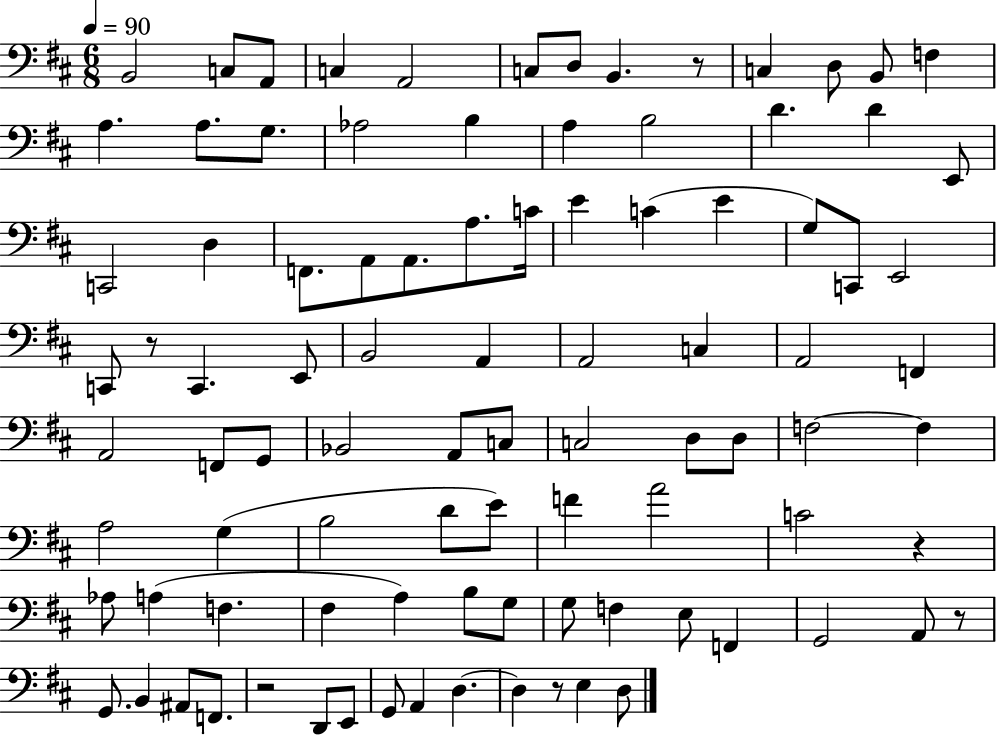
{
  \clef bass
  \numericTimeSignature
  \time 6/8
  \key d \major
  \tempo 4 = 90
  b,2 c8 a,8 | c4 a,2 | c8 d8 b,4. r8 | c4 d8 b,8 f4 | \break a4. a8. g8. | aes2 b4 | a4 b2 | d'4. d'4 e,8 | \break c,2 d4 | f,8. a,8 a,8. a8. c'16 | e'4 c'4( e'4 | g8) c,8 e,2 | \break c,8 r8 c,4. e,8 | b,2 a,4 | a,2 c4 | a,2 f,4 | \break a,2 f,8 g,8 | bes,2 a,8 c8 | c2 d8 d8 | f2~ f4 | \break a2 g4( | b2 d'8 e'8) | f'4 a'2 | c'2 r4 | \break aes8 a4( f4. | fis4 a4) b8 g8 | g8 f4 e8 f,4 | g,2 a,8 r8 | \break g,8. b,4 ais,8 f,8. | r2 d,8 e,8 | g,8 a,4 d4.~ | d4 r8 e4 d8 | \break \bar "|."
}